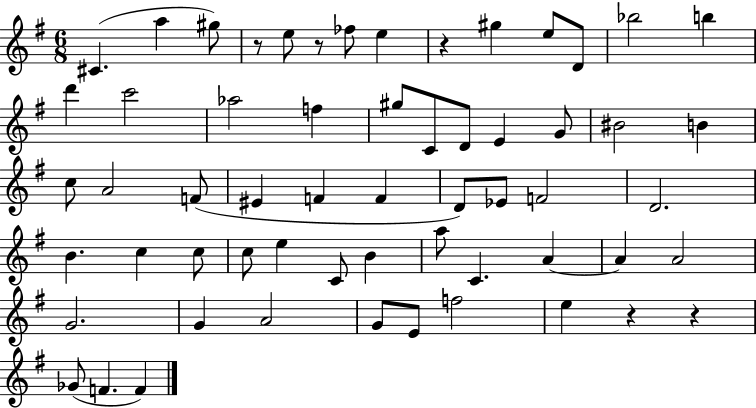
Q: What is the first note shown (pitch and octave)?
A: C#4